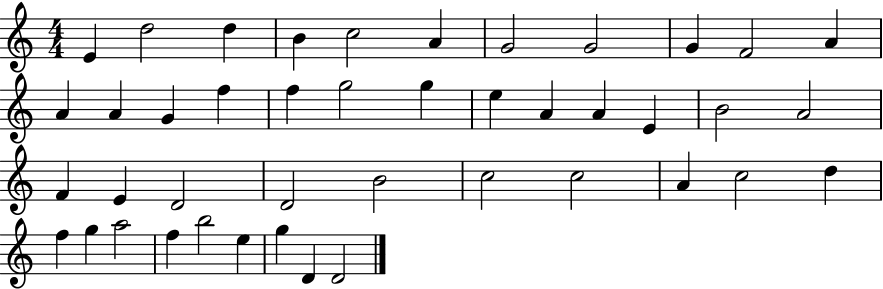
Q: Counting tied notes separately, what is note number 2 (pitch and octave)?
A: D5